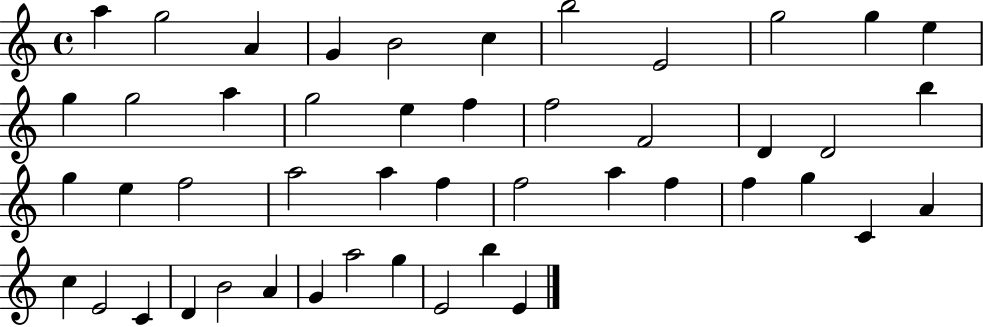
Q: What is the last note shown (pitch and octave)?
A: E4